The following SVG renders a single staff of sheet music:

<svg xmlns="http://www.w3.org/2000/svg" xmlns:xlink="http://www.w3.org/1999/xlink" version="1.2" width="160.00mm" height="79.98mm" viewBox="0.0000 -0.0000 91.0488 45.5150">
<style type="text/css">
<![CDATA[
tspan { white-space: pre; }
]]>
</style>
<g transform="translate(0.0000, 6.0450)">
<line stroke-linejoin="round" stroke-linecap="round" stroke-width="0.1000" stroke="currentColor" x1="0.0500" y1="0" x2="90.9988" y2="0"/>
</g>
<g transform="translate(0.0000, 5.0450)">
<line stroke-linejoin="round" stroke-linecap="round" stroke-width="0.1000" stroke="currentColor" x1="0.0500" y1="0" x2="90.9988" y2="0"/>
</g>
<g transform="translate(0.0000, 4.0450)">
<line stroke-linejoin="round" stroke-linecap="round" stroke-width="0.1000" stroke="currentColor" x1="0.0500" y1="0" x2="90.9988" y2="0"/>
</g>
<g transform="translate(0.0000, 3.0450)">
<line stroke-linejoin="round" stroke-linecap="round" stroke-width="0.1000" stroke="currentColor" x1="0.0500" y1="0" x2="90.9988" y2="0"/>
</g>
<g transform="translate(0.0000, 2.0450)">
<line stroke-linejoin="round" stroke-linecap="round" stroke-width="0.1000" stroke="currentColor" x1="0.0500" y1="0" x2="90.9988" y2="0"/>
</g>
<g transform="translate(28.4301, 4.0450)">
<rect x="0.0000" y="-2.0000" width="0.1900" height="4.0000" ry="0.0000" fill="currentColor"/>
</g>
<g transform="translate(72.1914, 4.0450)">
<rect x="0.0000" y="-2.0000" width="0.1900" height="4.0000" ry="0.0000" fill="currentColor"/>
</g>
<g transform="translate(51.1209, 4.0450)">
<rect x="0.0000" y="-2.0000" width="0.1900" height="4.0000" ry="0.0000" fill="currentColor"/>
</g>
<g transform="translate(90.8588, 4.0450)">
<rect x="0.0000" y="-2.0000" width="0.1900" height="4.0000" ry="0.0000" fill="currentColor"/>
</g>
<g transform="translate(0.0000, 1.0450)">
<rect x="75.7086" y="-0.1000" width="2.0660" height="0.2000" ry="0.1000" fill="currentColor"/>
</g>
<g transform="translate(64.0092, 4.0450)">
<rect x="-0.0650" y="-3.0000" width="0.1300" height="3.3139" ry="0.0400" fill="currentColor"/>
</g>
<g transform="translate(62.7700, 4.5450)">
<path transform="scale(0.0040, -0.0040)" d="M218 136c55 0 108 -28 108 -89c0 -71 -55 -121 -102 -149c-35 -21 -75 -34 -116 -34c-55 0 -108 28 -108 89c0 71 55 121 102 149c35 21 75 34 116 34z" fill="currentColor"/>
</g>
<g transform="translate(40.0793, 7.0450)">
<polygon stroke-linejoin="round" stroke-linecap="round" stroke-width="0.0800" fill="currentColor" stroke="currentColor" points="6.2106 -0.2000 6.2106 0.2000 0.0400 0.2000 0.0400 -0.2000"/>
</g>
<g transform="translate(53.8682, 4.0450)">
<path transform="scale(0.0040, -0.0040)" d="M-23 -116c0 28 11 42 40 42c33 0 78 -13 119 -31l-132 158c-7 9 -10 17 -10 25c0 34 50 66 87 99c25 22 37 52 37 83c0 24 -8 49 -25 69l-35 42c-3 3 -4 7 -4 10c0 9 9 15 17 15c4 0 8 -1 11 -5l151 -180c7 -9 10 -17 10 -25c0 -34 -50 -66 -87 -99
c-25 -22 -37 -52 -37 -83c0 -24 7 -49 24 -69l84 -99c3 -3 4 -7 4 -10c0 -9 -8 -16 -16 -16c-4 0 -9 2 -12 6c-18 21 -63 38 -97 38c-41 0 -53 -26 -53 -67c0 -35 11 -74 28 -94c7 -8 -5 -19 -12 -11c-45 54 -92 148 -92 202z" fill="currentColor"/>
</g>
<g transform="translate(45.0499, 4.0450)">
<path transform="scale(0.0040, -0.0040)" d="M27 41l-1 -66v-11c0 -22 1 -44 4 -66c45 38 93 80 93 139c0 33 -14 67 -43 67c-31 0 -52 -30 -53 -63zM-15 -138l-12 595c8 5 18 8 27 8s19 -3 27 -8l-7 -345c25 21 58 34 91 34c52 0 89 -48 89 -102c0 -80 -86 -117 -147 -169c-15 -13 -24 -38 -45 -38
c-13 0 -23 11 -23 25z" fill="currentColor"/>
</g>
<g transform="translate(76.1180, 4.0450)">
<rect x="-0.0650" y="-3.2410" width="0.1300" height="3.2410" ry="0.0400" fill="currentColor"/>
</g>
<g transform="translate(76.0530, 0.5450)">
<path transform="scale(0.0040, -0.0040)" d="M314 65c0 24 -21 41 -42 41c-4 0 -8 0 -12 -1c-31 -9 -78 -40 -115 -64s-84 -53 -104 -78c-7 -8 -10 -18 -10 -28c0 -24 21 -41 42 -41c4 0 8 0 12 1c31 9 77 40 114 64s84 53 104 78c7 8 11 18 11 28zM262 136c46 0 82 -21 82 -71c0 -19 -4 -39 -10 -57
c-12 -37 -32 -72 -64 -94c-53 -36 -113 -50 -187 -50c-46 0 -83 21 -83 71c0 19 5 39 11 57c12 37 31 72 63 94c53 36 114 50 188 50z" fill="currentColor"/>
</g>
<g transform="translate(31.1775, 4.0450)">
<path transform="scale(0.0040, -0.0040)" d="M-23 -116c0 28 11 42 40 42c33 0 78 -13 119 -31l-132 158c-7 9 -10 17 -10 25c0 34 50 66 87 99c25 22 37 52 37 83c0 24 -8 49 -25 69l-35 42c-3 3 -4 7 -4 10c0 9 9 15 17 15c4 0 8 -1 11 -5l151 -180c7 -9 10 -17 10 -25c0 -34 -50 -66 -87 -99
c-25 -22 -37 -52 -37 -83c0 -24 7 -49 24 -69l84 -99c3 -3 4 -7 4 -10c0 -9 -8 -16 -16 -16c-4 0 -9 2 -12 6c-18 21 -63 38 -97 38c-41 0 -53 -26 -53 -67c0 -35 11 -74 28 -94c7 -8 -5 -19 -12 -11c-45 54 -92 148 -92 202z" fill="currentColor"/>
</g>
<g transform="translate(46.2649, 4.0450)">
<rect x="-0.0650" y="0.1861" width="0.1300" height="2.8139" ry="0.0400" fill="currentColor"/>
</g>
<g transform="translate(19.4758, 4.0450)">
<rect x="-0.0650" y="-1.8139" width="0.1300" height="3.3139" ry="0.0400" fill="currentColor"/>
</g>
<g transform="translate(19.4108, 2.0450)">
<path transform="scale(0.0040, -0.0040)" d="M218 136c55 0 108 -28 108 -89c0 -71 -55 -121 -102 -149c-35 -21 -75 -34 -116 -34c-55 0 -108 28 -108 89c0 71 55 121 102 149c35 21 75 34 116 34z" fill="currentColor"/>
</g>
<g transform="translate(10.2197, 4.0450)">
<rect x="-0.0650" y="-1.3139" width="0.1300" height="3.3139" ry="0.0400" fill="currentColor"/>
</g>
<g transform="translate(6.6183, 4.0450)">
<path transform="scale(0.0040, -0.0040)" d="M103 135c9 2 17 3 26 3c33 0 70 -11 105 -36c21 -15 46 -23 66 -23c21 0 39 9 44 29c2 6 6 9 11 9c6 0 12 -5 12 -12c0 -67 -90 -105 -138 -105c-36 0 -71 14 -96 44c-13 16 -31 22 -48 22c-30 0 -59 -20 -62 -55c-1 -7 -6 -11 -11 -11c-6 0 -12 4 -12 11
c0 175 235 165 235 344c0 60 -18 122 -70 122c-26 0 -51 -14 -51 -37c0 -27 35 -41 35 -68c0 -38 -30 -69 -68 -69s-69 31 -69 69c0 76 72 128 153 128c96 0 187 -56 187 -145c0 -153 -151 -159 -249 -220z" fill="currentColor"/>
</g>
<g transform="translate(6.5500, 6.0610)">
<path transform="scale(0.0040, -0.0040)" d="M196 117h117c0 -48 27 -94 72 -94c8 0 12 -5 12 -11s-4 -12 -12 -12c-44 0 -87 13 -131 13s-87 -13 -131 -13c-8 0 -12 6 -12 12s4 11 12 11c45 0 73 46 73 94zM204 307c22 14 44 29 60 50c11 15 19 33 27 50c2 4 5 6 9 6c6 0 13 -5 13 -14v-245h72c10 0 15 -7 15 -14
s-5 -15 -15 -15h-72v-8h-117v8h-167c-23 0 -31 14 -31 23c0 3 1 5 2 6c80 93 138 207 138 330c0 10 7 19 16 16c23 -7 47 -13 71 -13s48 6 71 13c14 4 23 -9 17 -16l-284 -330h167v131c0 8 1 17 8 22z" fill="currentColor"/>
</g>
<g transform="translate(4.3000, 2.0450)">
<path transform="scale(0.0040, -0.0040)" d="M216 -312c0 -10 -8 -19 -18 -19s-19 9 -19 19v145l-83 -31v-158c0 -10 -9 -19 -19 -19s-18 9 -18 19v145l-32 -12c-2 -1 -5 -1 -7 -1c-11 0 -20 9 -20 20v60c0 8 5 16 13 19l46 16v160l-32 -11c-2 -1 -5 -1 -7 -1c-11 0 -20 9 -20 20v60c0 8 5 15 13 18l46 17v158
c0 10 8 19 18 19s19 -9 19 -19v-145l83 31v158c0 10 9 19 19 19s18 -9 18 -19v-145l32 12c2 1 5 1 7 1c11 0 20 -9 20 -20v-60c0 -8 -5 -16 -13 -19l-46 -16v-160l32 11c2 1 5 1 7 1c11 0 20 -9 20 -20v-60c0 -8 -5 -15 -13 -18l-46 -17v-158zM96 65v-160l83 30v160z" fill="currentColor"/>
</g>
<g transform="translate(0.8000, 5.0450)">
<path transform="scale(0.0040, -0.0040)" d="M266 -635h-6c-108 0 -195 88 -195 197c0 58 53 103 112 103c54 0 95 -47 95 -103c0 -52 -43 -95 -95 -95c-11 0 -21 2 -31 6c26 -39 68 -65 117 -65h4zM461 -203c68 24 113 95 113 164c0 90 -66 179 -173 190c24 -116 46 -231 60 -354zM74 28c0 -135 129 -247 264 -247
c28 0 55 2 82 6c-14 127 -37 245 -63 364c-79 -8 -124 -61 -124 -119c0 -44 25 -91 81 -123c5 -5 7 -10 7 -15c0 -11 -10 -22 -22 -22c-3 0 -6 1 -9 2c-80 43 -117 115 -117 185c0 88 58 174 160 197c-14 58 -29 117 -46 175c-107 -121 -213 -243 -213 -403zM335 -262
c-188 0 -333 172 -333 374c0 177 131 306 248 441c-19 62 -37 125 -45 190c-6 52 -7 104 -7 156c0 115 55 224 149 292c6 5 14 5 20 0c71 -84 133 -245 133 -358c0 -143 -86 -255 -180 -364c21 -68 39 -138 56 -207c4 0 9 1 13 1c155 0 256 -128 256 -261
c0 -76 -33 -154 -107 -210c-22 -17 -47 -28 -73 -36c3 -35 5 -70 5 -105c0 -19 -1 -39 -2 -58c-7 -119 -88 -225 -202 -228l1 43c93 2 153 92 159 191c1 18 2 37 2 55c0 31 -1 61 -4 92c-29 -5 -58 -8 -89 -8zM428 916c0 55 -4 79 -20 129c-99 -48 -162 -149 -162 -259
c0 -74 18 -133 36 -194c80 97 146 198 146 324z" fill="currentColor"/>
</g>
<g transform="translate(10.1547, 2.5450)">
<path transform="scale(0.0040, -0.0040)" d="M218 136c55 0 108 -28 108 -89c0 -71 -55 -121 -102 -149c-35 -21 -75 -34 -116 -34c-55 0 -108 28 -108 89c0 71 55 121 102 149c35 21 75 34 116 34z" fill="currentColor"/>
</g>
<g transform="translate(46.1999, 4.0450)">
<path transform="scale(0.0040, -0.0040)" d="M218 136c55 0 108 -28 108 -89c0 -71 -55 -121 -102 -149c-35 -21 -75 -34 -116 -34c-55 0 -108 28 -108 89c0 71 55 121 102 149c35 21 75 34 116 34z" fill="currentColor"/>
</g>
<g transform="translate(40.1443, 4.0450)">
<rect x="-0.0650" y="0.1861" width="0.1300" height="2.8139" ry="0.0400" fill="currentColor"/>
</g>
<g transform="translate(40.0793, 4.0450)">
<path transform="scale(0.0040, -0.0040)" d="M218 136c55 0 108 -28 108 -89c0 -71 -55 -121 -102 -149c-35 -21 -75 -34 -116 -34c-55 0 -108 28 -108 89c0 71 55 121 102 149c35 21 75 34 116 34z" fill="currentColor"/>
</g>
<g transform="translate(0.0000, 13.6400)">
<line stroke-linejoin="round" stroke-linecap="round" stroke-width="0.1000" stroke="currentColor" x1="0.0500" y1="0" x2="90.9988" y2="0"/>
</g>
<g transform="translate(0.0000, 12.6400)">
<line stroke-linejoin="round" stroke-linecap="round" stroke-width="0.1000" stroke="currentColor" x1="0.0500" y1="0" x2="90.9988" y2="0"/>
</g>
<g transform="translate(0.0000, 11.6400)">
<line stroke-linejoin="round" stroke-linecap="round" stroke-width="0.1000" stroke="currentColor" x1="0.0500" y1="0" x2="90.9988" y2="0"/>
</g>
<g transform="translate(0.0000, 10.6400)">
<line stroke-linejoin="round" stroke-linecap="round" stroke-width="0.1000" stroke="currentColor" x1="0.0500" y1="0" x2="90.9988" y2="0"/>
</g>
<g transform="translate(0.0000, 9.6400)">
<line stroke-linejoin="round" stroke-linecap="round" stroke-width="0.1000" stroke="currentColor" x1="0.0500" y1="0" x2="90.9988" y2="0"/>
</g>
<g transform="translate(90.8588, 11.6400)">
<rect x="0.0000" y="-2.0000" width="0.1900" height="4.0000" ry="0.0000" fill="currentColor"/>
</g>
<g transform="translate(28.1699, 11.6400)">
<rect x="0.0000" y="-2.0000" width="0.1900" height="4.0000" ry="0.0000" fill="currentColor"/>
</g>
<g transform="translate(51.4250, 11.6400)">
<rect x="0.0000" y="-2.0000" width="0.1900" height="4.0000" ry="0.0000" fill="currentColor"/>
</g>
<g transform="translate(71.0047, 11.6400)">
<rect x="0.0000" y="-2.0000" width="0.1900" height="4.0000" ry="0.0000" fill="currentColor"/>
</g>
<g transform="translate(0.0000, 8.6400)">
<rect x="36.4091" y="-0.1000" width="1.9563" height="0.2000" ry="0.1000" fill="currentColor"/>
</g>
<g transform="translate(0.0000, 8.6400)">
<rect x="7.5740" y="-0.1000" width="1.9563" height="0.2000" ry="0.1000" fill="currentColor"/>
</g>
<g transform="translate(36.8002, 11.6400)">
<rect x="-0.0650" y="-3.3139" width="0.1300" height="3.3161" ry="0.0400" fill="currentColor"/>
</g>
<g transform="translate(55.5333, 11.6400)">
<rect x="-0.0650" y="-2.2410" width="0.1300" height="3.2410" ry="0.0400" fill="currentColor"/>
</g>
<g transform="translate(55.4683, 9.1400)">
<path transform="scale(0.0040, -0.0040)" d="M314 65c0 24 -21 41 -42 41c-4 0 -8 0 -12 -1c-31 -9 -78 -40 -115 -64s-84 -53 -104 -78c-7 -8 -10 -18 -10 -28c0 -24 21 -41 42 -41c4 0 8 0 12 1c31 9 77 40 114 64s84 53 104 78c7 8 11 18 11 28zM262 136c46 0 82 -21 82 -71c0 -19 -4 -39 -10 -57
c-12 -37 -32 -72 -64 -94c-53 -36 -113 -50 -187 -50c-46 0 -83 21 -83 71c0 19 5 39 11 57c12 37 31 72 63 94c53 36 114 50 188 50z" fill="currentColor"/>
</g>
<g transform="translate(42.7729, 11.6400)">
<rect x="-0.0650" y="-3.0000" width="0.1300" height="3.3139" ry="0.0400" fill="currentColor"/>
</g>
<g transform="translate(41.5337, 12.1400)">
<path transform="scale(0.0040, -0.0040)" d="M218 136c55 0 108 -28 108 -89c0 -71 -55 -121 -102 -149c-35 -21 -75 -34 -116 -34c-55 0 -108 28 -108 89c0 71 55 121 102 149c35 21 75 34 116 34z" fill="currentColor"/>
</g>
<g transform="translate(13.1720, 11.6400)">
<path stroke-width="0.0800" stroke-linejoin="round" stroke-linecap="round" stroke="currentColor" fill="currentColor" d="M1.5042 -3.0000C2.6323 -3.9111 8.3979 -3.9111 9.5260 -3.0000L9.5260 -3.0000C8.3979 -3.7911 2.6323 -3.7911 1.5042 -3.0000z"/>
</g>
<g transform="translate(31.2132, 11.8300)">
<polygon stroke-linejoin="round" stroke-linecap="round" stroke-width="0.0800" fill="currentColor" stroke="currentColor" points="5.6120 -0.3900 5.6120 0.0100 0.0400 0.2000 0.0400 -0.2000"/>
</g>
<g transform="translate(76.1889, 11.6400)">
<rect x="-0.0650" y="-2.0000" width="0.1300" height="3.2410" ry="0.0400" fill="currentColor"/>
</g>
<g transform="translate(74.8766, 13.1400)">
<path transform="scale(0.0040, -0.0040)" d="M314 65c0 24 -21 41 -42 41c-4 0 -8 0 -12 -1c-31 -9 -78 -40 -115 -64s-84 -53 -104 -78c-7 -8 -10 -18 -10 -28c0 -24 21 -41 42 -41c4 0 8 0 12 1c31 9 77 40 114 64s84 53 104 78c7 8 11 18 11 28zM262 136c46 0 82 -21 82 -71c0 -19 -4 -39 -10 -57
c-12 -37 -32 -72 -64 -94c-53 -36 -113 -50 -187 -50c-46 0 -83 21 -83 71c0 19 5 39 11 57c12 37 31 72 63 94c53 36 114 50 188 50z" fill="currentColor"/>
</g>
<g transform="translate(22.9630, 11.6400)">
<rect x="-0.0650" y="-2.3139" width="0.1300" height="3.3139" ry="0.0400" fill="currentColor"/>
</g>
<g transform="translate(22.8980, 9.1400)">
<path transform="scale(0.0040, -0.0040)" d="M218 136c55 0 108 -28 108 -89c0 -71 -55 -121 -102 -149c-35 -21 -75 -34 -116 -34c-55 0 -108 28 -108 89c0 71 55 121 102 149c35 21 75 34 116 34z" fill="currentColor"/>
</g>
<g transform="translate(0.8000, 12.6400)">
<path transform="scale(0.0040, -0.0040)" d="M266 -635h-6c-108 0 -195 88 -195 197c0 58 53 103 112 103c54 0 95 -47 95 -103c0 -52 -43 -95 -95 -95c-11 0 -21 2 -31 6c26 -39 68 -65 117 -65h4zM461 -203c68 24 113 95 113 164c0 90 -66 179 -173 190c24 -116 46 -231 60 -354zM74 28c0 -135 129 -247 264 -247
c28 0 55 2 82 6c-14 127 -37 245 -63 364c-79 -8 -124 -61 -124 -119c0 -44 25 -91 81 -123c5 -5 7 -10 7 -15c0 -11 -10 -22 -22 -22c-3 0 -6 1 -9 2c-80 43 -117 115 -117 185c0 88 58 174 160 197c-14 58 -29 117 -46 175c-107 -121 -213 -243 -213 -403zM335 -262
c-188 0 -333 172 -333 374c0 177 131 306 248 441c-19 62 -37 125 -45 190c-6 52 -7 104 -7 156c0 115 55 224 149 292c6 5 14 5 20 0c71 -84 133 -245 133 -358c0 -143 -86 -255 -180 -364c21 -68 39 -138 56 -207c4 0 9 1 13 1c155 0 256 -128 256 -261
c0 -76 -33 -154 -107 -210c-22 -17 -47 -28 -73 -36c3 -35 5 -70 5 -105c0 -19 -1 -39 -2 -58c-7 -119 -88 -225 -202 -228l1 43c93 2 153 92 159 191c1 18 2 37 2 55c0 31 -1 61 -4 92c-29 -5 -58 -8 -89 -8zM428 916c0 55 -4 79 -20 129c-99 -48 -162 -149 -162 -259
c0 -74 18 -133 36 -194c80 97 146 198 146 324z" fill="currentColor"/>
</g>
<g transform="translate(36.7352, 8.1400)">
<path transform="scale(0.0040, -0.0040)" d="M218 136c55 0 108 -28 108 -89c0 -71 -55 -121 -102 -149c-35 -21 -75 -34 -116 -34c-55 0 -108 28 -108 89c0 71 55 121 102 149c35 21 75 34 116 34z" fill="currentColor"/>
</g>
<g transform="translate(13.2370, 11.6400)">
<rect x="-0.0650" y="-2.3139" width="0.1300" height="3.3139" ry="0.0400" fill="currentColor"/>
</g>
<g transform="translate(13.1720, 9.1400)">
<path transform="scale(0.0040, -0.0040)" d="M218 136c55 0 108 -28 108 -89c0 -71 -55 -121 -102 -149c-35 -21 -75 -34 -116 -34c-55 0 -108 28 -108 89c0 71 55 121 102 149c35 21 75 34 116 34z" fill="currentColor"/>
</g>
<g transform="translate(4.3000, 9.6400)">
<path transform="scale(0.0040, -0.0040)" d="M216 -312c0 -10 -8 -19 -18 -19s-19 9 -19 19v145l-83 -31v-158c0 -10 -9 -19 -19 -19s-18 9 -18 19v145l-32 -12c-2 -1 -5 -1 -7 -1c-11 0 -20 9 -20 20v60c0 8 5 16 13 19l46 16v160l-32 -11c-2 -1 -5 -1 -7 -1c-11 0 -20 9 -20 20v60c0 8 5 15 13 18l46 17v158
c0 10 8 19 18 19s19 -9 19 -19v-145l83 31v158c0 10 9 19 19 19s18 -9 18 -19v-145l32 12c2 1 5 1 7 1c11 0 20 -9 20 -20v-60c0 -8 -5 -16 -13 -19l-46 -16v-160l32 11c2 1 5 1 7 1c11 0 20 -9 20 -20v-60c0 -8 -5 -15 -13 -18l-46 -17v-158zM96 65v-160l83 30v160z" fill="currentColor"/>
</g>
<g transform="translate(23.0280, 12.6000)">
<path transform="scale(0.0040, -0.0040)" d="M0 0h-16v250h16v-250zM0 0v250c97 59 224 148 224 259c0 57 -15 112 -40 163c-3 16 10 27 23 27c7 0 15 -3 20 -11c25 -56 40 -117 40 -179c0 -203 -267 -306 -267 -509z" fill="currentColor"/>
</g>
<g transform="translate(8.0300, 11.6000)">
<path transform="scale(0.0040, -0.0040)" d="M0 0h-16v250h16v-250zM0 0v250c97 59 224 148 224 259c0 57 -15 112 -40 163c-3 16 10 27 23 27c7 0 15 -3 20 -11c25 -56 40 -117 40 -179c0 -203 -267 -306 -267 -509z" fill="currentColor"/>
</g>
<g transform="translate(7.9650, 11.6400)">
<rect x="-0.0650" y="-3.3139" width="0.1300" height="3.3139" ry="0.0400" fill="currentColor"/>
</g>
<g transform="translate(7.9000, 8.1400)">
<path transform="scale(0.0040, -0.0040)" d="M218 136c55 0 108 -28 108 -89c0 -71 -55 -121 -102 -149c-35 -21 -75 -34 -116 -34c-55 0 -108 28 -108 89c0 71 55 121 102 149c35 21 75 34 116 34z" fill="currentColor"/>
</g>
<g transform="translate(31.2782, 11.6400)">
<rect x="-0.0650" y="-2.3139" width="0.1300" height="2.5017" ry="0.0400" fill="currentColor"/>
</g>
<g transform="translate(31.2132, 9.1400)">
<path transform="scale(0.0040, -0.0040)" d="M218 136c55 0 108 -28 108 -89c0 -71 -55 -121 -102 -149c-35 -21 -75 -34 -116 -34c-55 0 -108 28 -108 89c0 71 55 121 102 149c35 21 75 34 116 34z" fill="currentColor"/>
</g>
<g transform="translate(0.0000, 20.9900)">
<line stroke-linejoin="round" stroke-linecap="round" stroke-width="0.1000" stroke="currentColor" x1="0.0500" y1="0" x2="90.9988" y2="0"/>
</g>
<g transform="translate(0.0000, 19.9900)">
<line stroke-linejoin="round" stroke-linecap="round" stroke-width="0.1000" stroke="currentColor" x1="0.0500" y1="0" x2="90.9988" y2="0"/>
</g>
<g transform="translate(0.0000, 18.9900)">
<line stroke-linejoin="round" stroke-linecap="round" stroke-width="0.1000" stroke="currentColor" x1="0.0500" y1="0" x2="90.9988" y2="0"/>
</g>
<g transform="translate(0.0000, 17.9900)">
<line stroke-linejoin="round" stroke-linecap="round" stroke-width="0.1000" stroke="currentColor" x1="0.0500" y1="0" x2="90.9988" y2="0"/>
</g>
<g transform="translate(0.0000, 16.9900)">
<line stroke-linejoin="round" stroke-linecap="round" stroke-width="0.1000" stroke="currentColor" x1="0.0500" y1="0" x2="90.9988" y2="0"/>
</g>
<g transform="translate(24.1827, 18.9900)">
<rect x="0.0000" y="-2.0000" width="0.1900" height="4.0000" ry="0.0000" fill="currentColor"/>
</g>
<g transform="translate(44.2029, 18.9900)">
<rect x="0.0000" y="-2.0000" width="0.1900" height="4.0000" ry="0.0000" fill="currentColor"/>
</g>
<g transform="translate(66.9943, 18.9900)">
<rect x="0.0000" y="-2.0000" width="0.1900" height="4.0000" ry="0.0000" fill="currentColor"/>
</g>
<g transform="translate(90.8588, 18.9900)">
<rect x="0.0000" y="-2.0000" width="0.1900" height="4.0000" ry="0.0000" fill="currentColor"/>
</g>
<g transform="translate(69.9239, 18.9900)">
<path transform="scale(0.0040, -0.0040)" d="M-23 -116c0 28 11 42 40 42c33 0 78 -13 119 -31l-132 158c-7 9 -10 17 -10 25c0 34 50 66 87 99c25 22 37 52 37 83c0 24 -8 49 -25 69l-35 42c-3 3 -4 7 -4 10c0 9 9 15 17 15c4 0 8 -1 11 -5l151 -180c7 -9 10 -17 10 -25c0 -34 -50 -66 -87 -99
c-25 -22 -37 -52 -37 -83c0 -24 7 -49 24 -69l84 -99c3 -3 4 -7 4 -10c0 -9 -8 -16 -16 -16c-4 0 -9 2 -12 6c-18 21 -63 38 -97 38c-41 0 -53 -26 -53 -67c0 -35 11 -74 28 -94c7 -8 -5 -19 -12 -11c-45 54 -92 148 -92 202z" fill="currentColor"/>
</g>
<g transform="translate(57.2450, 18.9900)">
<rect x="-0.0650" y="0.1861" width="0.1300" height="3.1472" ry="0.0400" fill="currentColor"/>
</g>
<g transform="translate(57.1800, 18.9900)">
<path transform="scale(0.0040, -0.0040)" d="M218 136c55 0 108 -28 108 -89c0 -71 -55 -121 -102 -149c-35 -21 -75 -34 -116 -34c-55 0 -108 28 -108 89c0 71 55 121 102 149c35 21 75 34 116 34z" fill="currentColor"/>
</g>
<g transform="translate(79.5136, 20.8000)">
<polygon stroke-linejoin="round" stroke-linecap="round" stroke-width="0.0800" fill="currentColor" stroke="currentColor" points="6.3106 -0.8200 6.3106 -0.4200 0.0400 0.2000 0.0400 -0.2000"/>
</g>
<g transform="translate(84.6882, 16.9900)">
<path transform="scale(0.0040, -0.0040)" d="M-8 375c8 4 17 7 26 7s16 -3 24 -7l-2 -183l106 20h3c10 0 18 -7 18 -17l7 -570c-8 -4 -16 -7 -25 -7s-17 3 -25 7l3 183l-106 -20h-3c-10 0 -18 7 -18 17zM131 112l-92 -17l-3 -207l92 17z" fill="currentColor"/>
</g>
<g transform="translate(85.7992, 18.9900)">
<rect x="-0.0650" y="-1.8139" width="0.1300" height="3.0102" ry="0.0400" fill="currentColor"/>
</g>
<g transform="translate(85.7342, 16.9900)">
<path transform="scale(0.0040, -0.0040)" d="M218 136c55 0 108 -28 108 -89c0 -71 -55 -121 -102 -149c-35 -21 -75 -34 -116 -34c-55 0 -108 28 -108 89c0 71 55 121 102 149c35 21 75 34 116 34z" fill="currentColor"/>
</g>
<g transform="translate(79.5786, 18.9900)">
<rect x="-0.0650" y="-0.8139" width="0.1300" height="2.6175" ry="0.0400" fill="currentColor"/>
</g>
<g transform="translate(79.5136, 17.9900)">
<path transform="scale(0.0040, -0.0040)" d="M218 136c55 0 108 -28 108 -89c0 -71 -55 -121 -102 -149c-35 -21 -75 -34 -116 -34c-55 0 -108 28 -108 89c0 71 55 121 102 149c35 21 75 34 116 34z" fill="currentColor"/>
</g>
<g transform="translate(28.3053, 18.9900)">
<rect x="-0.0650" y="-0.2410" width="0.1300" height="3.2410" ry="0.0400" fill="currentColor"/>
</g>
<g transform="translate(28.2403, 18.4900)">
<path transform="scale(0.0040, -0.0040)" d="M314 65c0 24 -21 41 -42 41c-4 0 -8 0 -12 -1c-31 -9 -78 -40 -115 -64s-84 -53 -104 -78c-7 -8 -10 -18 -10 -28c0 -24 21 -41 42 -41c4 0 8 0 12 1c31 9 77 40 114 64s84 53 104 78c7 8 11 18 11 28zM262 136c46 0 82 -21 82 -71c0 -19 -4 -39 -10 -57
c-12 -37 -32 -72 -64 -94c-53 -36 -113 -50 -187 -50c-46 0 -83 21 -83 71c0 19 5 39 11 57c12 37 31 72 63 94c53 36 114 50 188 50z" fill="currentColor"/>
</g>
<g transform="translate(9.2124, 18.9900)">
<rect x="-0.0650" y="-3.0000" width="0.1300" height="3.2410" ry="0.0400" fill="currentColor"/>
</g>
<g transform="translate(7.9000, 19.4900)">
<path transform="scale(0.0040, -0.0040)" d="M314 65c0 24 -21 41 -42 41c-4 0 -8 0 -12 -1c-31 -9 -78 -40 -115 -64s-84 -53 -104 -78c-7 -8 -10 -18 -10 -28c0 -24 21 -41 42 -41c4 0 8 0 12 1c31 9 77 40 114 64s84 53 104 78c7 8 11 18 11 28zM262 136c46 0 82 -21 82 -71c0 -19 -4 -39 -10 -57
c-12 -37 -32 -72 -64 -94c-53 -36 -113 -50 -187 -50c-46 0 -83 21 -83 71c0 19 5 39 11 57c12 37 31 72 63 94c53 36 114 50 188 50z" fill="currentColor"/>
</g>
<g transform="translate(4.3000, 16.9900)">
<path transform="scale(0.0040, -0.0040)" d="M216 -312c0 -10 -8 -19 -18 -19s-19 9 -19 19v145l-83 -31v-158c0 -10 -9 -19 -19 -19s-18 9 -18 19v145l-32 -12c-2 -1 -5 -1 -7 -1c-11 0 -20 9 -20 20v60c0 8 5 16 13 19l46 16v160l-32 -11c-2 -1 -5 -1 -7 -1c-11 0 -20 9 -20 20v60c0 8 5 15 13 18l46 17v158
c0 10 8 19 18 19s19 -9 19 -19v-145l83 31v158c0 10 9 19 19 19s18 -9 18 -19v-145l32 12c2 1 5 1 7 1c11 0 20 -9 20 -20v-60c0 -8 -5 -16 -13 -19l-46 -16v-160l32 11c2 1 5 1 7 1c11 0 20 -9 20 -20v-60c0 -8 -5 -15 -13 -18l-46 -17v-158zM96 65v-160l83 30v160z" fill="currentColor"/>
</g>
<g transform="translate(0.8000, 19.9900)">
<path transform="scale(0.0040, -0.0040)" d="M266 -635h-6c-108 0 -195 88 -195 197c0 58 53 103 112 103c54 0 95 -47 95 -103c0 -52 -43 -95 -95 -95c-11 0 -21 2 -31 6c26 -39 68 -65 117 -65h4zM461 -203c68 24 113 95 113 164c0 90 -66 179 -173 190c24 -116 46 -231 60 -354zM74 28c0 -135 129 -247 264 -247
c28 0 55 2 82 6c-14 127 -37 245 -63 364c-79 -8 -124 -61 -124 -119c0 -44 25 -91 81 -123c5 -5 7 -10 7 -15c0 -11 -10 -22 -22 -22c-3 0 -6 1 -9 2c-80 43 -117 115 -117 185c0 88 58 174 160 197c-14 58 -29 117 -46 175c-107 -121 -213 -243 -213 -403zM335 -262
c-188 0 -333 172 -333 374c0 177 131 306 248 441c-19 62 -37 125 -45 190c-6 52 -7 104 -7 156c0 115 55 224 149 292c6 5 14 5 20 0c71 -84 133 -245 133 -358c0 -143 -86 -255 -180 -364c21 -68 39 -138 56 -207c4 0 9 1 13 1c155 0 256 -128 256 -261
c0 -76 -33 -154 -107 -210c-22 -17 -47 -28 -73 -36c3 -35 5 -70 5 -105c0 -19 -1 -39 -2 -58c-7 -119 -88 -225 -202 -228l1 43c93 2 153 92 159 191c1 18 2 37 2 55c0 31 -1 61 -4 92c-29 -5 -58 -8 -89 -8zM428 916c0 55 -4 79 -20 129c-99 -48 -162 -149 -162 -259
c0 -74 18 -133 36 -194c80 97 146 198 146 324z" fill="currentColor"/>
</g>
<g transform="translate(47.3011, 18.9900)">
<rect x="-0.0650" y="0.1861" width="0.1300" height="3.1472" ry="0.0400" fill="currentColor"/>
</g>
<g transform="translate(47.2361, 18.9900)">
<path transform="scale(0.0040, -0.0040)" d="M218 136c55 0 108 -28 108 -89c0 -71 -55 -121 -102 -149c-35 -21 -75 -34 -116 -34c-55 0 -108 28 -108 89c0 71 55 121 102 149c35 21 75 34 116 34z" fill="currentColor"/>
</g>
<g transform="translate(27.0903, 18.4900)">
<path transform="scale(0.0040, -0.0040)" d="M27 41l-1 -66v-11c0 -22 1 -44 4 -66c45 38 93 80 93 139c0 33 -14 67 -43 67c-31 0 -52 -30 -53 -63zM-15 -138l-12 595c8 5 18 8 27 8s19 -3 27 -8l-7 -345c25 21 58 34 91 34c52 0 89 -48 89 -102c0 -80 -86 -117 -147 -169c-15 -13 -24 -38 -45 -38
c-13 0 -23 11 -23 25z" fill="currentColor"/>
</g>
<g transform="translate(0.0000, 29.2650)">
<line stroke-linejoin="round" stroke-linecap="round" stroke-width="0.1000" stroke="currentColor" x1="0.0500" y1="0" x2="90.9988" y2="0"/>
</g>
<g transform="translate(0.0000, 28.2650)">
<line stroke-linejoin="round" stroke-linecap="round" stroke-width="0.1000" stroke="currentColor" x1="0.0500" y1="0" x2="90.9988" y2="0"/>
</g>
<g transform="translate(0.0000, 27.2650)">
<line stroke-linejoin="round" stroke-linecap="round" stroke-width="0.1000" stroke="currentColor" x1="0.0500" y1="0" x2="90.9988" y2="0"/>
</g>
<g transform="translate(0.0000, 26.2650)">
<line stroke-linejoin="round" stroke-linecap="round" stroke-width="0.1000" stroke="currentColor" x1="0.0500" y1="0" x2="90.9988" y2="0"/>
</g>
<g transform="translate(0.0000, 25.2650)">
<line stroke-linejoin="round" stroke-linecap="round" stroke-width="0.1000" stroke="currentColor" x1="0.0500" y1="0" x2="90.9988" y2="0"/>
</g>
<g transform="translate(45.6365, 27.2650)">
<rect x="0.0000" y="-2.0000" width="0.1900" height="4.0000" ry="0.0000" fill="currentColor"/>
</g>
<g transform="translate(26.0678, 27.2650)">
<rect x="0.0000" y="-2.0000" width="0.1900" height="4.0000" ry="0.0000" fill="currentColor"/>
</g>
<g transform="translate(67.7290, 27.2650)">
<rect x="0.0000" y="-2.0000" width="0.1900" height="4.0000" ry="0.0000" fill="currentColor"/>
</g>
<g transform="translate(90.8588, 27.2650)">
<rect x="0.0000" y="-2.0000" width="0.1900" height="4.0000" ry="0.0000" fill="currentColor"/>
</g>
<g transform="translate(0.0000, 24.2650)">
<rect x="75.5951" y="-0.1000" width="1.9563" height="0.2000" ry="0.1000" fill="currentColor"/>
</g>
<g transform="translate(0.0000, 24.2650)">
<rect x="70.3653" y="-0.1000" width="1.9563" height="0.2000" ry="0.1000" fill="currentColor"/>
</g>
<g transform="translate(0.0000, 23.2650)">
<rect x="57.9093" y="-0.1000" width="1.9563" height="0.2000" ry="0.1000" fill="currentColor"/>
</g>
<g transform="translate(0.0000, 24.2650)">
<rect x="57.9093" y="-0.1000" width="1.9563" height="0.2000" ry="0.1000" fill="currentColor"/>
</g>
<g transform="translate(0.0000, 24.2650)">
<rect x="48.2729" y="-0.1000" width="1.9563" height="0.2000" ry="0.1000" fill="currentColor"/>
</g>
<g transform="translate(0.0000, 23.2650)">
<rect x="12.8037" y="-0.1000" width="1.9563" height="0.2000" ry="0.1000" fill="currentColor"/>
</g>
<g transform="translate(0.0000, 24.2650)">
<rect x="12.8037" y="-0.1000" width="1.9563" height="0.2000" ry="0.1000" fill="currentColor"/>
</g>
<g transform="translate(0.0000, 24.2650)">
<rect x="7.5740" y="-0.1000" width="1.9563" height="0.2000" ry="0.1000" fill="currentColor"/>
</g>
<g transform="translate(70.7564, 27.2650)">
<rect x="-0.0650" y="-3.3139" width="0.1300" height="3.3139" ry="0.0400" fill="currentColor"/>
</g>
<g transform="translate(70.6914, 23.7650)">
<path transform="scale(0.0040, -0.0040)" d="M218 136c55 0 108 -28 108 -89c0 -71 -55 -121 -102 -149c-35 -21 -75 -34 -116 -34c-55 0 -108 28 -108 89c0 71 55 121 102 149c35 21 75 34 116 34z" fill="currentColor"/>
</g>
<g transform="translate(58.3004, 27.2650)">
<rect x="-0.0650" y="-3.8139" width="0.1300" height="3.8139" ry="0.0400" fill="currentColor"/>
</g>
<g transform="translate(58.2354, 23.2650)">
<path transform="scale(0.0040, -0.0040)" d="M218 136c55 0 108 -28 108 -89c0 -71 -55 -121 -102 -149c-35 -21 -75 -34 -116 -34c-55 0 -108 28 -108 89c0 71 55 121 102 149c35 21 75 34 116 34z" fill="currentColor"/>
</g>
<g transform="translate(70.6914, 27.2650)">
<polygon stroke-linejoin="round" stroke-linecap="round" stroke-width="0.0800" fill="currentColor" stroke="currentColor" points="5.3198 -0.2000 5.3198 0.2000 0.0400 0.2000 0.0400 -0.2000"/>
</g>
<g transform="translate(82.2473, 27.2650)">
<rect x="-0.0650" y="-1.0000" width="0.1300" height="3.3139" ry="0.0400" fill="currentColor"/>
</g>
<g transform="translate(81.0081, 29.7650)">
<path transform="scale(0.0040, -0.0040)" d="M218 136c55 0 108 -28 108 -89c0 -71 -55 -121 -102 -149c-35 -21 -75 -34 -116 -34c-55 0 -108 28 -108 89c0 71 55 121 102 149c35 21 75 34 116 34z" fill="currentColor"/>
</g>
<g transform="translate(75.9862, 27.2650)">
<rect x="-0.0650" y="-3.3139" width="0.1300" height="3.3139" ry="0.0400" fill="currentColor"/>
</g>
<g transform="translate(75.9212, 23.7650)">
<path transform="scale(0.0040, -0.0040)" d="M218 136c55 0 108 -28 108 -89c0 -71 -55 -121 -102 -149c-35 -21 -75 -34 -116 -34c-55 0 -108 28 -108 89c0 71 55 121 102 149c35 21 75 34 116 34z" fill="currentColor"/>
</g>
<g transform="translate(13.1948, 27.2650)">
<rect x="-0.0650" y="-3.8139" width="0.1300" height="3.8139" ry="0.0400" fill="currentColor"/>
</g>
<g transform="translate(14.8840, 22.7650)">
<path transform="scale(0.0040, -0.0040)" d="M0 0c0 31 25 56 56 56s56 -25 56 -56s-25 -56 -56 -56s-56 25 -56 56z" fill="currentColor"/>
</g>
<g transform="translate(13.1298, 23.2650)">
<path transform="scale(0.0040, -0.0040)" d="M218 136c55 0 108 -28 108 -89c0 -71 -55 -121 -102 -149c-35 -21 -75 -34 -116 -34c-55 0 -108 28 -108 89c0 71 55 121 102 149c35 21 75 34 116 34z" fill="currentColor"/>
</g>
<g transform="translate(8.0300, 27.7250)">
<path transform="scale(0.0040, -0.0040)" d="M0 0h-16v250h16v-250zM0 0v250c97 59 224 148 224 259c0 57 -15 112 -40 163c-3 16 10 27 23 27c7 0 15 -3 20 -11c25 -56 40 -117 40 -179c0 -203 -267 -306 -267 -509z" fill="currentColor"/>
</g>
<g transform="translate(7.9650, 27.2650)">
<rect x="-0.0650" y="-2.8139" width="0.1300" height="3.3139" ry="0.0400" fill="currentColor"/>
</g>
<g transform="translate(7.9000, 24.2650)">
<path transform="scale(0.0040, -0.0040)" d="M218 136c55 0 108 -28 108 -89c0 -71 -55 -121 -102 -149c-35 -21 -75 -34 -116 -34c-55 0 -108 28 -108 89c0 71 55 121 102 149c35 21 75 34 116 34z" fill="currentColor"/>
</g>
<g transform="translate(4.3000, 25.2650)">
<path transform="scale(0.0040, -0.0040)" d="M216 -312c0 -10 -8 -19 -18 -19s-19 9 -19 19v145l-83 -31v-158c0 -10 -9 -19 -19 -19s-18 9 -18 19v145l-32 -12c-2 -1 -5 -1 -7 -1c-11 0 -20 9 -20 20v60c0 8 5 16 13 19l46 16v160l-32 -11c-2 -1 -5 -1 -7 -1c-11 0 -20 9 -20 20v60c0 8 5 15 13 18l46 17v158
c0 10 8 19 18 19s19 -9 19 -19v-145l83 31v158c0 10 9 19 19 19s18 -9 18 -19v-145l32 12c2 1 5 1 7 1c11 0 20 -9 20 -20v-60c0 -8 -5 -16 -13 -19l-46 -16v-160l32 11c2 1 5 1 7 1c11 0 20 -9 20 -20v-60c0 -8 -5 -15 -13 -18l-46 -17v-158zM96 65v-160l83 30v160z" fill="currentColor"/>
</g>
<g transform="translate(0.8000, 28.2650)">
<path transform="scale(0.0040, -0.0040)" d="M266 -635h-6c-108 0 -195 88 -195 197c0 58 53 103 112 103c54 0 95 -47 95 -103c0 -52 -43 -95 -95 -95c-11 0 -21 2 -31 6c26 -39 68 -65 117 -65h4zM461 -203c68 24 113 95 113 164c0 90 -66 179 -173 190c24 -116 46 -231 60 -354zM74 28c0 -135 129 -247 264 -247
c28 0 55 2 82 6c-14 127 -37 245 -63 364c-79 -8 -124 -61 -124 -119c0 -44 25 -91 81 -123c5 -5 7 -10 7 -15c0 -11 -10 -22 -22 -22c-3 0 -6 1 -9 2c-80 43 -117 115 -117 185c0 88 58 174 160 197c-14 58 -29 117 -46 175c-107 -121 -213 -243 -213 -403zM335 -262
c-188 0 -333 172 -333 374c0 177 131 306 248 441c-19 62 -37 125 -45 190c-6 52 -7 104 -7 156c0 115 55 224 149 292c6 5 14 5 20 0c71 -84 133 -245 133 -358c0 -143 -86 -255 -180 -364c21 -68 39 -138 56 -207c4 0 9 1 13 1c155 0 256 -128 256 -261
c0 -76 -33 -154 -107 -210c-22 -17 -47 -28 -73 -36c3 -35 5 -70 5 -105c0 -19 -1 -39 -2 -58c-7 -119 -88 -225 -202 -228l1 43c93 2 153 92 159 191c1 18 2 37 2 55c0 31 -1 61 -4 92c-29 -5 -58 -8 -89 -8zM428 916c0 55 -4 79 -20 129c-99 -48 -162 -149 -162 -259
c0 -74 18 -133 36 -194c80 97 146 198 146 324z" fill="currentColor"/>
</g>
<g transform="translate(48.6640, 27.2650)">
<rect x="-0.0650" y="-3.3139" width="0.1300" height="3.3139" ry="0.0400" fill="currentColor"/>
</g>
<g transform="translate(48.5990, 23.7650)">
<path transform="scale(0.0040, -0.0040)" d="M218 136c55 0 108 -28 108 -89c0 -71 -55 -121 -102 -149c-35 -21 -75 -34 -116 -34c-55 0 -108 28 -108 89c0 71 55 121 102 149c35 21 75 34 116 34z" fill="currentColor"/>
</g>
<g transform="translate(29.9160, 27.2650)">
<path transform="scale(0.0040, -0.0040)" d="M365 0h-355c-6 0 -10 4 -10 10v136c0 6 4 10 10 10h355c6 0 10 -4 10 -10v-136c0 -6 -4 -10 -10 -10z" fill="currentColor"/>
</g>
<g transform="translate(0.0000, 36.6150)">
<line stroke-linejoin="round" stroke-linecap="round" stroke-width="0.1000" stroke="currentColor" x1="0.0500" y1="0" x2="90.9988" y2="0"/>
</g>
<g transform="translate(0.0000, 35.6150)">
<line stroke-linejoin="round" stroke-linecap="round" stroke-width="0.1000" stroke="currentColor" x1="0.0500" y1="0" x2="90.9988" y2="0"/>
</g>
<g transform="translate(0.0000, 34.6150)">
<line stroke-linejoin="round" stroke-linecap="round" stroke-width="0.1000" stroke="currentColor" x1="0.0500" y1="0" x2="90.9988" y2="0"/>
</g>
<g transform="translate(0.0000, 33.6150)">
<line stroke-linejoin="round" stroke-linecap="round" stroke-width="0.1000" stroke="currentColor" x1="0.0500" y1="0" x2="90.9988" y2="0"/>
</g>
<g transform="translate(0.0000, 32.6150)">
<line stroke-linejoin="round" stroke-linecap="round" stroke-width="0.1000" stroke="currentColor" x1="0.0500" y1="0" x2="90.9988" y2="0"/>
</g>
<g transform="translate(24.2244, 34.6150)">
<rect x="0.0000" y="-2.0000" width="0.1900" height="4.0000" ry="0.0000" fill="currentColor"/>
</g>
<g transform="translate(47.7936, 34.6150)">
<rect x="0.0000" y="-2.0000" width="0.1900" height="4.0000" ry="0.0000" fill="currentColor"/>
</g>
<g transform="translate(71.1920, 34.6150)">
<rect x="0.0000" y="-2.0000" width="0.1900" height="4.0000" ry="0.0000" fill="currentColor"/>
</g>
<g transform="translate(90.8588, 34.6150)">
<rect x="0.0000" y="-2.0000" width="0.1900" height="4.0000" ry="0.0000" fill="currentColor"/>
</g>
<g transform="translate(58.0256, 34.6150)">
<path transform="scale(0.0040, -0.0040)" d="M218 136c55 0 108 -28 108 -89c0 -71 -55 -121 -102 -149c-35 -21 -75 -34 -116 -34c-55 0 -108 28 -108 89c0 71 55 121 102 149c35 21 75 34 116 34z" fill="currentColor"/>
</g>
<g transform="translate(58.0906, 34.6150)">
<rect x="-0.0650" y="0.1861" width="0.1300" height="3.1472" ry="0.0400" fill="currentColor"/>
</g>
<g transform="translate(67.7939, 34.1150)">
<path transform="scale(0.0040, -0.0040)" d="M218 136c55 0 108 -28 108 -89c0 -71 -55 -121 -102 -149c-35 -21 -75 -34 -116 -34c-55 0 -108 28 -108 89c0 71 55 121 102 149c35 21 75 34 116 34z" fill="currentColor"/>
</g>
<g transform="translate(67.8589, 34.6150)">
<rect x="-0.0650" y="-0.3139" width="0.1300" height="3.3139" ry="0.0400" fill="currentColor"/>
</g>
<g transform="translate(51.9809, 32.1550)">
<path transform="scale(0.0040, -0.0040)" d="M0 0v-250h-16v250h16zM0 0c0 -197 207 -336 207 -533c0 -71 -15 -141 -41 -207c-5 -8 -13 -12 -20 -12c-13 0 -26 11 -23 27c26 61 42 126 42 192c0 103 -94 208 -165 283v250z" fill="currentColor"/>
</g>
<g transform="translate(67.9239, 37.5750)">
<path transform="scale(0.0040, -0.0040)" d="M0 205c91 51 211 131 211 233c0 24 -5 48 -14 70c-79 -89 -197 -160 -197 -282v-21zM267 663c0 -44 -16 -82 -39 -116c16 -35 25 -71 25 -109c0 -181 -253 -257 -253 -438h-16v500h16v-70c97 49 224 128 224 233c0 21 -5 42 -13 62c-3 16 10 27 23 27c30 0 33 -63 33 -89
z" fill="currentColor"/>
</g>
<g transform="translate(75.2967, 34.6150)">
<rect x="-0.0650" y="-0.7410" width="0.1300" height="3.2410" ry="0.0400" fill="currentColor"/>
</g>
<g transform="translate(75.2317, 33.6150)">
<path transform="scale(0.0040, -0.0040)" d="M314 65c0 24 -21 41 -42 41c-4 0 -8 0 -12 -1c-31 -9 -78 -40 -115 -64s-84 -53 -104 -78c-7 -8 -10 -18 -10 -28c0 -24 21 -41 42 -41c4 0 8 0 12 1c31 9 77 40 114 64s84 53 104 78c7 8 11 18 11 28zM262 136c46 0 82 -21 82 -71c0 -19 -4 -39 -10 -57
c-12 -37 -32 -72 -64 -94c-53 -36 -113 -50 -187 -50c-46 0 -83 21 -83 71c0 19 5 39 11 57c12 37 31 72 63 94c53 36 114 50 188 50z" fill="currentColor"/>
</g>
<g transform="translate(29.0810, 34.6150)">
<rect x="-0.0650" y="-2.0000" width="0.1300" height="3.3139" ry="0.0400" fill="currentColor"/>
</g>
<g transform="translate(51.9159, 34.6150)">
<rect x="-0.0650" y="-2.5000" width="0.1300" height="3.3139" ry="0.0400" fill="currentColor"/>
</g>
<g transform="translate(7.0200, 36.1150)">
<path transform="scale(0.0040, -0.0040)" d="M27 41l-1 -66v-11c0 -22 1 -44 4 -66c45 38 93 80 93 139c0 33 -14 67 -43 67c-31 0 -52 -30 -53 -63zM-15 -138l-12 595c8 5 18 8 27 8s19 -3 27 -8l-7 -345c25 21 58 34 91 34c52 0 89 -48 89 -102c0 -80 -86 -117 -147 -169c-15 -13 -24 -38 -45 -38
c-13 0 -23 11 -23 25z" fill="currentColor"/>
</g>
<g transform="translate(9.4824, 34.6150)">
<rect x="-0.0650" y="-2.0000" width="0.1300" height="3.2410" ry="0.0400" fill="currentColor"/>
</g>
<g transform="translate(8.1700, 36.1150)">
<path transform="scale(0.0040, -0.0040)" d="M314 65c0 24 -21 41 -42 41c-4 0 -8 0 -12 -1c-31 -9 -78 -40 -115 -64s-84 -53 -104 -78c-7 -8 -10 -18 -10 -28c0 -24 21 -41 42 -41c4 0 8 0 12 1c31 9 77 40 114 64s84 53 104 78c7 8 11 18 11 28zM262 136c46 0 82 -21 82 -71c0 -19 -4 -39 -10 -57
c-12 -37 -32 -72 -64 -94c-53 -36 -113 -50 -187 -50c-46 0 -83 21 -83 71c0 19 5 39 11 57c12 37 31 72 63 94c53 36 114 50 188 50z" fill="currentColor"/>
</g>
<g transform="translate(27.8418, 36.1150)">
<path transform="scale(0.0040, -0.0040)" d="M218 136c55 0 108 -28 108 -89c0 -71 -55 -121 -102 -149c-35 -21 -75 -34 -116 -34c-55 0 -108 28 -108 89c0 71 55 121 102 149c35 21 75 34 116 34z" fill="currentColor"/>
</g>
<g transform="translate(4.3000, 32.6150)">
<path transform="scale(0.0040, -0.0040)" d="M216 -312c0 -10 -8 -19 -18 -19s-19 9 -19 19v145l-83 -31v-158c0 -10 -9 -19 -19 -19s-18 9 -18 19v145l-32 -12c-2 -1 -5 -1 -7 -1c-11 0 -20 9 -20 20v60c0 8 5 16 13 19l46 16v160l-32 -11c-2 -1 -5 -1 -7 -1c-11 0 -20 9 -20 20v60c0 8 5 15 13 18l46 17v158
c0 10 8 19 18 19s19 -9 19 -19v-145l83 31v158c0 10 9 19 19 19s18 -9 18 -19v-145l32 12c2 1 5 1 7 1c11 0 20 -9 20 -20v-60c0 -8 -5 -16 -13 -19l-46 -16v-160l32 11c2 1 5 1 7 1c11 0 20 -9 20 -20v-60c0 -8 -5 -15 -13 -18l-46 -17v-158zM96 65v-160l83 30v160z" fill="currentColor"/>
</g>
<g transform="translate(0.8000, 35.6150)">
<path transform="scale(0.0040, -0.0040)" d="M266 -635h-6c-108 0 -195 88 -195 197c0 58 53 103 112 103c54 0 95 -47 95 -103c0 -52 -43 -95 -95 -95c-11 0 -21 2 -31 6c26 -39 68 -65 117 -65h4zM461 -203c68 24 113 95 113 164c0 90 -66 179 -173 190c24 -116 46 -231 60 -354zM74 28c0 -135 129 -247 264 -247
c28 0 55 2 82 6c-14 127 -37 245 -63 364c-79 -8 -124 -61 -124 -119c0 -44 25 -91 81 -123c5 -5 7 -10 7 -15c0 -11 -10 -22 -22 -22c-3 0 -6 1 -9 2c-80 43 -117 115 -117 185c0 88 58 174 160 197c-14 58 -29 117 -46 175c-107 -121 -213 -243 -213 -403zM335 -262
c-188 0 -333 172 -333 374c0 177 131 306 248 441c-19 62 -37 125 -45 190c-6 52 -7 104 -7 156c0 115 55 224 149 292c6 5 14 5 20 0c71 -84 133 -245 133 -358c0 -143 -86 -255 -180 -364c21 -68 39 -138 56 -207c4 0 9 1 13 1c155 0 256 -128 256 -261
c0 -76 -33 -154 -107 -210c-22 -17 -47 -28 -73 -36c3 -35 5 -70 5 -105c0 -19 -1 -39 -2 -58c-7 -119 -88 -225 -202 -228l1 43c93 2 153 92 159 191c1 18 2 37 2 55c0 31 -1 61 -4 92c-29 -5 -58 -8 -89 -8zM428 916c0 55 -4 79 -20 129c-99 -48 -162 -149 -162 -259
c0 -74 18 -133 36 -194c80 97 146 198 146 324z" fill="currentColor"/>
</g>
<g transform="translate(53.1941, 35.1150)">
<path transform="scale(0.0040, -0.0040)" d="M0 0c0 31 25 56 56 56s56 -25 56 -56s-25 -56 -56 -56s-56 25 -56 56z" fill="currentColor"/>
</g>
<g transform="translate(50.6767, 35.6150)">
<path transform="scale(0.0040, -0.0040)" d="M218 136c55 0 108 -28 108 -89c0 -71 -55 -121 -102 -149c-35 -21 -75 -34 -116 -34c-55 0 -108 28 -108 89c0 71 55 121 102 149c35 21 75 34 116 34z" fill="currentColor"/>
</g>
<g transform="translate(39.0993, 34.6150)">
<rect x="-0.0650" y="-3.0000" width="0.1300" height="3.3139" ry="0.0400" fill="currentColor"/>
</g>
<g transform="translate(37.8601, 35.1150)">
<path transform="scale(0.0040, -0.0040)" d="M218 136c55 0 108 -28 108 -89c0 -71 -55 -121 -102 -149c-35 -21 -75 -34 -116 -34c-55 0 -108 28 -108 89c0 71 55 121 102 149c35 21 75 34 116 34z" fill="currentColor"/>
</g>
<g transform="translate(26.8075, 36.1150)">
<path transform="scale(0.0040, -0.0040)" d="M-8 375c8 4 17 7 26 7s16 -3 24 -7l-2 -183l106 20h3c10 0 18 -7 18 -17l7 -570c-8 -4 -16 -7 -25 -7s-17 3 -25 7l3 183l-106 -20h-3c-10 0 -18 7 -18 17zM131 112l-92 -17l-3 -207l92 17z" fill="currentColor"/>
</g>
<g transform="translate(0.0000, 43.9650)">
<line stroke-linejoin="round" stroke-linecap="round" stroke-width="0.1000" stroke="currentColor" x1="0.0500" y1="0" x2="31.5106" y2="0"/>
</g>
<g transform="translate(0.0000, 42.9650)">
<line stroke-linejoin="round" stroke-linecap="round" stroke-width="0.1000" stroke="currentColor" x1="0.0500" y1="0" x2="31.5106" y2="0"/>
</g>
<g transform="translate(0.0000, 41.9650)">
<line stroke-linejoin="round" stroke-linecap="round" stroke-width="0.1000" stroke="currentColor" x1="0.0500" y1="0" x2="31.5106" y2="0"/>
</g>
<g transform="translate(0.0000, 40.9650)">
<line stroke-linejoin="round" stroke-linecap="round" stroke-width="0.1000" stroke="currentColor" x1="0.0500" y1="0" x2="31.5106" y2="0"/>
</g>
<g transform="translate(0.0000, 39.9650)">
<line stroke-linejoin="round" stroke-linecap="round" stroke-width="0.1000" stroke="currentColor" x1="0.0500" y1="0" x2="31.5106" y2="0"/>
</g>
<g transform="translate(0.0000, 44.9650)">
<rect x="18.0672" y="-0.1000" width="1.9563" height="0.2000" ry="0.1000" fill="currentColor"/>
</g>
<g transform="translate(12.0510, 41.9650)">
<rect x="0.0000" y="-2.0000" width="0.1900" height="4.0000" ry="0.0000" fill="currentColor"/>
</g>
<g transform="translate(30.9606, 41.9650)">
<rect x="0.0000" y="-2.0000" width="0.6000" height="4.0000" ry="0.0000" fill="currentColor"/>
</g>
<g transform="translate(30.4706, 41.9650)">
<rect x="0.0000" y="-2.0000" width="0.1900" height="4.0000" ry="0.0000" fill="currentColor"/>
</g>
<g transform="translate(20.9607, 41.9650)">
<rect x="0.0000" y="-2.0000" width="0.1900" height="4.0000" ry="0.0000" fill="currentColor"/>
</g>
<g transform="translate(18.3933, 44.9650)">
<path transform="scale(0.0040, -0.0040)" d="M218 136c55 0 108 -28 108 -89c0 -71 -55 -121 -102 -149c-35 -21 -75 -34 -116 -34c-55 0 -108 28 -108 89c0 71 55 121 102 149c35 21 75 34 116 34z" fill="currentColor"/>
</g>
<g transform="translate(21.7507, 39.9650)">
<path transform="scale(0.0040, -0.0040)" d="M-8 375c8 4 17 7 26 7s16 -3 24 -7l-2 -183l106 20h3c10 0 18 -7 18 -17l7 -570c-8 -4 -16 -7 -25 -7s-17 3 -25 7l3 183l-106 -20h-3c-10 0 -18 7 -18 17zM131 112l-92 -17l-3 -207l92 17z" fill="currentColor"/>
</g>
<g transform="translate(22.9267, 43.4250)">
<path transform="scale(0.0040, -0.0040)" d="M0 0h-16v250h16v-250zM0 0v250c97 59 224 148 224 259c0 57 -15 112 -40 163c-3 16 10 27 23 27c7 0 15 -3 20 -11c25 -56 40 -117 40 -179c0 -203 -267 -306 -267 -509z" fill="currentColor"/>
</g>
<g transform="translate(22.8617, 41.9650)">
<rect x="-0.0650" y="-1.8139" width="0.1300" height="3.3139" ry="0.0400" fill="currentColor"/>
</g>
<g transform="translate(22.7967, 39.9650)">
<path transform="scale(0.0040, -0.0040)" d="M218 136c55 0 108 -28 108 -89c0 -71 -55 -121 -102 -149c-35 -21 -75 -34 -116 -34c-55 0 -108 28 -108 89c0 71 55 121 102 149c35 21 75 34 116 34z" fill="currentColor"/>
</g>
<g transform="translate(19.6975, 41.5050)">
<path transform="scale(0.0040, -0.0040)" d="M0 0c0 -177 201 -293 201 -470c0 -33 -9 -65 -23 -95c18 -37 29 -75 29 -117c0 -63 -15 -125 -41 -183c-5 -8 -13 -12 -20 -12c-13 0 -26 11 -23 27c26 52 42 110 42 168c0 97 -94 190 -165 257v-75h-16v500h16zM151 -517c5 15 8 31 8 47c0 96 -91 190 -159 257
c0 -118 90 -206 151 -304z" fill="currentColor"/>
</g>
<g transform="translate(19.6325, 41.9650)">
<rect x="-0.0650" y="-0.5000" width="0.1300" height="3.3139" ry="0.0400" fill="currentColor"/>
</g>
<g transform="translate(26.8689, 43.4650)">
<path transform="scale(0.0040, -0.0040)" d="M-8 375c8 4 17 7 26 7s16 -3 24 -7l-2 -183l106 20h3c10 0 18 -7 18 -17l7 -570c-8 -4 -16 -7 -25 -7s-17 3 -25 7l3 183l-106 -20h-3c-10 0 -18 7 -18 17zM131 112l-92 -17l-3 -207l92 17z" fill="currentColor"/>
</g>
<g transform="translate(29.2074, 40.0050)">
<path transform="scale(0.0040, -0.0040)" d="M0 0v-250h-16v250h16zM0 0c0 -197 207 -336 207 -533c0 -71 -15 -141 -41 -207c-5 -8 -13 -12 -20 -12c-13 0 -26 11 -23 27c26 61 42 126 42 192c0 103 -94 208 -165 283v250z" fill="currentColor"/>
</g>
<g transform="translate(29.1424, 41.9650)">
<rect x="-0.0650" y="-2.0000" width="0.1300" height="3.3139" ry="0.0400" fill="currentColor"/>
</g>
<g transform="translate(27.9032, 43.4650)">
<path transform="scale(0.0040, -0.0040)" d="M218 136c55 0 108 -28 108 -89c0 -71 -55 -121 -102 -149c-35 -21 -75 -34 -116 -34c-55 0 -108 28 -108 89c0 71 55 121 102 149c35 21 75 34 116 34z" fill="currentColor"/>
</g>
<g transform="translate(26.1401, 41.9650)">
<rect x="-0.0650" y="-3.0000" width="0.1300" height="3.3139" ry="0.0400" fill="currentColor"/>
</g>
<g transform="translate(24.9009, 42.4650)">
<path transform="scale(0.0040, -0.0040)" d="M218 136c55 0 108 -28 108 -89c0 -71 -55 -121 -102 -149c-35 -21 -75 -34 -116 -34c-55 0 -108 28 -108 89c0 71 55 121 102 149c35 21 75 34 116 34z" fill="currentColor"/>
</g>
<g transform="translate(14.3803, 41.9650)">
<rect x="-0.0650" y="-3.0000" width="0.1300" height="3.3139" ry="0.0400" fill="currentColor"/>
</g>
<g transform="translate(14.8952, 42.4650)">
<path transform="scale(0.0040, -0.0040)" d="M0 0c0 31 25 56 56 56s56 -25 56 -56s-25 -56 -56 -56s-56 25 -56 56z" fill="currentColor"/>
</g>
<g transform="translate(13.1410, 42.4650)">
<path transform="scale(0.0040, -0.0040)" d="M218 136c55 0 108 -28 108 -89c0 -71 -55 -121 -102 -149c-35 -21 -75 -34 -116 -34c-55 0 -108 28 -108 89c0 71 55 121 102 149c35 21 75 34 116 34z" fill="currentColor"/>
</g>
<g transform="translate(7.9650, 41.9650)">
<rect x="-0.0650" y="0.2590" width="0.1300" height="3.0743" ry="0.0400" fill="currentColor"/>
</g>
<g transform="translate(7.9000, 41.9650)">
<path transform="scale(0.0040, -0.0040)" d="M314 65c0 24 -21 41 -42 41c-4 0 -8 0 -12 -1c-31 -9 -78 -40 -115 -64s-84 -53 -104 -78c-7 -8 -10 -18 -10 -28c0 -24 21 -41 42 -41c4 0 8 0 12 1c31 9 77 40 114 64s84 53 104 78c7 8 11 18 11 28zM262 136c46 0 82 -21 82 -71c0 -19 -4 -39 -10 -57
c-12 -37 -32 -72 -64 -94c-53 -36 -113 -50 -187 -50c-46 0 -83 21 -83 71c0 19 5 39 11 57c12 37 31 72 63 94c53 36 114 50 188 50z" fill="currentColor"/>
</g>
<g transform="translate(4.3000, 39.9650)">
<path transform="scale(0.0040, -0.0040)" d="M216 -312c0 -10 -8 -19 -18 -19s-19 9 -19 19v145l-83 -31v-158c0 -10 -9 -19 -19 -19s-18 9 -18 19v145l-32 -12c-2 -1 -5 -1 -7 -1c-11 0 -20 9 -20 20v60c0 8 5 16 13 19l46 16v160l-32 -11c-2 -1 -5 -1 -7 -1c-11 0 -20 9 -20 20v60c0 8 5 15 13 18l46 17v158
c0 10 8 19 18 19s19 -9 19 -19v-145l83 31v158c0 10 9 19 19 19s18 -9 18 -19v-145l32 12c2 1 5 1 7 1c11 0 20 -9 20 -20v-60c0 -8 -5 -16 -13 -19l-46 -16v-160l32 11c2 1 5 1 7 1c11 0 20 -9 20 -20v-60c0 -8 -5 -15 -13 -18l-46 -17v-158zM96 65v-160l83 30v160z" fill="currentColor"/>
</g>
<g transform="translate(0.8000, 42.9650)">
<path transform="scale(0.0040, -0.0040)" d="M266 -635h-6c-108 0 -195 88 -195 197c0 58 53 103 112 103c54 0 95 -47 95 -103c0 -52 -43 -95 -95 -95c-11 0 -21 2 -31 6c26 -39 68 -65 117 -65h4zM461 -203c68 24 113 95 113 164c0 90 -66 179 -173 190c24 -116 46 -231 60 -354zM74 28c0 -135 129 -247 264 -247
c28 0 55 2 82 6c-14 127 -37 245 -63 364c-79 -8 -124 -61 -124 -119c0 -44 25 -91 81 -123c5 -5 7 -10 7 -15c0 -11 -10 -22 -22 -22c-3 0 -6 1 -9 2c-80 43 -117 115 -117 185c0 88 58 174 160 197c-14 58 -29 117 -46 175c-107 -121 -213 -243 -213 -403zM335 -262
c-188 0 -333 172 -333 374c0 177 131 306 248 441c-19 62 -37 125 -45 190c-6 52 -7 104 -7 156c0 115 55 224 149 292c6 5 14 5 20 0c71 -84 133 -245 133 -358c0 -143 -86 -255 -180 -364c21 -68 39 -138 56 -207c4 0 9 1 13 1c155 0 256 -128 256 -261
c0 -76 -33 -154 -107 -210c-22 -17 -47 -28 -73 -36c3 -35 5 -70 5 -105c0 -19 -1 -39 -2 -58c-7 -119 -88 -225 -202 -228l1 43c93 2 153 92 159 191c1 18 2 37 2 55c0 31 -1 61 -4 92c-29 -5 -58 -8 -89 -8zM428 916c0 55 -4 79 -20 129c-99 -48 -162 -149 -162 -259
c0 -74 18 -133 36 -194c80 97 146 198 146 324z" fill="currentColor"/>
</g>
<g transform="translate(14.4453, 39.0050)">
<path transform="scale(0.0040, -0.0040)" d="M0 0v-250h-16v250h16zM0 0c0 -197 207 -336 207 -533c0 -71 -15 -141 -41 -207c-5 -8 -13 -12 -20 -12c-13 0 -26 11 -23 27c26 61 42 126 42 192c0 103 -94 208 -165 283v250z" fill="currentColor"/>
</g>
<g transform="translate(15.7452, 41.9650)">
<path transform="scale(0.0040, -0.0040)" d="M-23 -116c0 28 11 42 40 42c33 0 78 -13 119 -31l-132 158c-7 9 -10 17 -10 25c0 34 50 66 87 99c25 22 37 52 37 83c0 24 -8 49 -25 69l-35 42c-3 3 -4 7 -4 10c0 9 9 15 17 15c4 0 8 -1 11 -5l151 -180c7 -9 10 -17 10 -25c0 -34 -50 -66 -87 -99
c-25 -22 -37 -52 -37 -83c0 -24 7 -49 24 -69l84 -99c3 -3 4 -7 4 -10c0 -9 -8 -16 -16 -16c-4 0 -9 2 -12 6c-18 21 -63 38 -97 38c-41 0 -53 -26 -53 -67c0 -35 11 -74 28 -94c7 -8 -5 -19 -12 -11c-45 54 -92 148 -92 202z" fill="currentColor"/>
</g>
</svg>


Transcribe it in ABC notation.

X:1
T:
M:2/4
L:1/8
K:G
e2 f2 | z2 B _B | z2 A2 | b4 |
b g2- g | g b A2 | g4 | F4 |
A4 | _c4 | B2 B2 | z2 d =f |
a c'3 | z4 | b2 c'2 | b b D2 |
_F4 | =F2 A2 | G3/2 B2 c/2 | d4 |
B4 | A3/2 z2 C/2 | =f A2 =F |]